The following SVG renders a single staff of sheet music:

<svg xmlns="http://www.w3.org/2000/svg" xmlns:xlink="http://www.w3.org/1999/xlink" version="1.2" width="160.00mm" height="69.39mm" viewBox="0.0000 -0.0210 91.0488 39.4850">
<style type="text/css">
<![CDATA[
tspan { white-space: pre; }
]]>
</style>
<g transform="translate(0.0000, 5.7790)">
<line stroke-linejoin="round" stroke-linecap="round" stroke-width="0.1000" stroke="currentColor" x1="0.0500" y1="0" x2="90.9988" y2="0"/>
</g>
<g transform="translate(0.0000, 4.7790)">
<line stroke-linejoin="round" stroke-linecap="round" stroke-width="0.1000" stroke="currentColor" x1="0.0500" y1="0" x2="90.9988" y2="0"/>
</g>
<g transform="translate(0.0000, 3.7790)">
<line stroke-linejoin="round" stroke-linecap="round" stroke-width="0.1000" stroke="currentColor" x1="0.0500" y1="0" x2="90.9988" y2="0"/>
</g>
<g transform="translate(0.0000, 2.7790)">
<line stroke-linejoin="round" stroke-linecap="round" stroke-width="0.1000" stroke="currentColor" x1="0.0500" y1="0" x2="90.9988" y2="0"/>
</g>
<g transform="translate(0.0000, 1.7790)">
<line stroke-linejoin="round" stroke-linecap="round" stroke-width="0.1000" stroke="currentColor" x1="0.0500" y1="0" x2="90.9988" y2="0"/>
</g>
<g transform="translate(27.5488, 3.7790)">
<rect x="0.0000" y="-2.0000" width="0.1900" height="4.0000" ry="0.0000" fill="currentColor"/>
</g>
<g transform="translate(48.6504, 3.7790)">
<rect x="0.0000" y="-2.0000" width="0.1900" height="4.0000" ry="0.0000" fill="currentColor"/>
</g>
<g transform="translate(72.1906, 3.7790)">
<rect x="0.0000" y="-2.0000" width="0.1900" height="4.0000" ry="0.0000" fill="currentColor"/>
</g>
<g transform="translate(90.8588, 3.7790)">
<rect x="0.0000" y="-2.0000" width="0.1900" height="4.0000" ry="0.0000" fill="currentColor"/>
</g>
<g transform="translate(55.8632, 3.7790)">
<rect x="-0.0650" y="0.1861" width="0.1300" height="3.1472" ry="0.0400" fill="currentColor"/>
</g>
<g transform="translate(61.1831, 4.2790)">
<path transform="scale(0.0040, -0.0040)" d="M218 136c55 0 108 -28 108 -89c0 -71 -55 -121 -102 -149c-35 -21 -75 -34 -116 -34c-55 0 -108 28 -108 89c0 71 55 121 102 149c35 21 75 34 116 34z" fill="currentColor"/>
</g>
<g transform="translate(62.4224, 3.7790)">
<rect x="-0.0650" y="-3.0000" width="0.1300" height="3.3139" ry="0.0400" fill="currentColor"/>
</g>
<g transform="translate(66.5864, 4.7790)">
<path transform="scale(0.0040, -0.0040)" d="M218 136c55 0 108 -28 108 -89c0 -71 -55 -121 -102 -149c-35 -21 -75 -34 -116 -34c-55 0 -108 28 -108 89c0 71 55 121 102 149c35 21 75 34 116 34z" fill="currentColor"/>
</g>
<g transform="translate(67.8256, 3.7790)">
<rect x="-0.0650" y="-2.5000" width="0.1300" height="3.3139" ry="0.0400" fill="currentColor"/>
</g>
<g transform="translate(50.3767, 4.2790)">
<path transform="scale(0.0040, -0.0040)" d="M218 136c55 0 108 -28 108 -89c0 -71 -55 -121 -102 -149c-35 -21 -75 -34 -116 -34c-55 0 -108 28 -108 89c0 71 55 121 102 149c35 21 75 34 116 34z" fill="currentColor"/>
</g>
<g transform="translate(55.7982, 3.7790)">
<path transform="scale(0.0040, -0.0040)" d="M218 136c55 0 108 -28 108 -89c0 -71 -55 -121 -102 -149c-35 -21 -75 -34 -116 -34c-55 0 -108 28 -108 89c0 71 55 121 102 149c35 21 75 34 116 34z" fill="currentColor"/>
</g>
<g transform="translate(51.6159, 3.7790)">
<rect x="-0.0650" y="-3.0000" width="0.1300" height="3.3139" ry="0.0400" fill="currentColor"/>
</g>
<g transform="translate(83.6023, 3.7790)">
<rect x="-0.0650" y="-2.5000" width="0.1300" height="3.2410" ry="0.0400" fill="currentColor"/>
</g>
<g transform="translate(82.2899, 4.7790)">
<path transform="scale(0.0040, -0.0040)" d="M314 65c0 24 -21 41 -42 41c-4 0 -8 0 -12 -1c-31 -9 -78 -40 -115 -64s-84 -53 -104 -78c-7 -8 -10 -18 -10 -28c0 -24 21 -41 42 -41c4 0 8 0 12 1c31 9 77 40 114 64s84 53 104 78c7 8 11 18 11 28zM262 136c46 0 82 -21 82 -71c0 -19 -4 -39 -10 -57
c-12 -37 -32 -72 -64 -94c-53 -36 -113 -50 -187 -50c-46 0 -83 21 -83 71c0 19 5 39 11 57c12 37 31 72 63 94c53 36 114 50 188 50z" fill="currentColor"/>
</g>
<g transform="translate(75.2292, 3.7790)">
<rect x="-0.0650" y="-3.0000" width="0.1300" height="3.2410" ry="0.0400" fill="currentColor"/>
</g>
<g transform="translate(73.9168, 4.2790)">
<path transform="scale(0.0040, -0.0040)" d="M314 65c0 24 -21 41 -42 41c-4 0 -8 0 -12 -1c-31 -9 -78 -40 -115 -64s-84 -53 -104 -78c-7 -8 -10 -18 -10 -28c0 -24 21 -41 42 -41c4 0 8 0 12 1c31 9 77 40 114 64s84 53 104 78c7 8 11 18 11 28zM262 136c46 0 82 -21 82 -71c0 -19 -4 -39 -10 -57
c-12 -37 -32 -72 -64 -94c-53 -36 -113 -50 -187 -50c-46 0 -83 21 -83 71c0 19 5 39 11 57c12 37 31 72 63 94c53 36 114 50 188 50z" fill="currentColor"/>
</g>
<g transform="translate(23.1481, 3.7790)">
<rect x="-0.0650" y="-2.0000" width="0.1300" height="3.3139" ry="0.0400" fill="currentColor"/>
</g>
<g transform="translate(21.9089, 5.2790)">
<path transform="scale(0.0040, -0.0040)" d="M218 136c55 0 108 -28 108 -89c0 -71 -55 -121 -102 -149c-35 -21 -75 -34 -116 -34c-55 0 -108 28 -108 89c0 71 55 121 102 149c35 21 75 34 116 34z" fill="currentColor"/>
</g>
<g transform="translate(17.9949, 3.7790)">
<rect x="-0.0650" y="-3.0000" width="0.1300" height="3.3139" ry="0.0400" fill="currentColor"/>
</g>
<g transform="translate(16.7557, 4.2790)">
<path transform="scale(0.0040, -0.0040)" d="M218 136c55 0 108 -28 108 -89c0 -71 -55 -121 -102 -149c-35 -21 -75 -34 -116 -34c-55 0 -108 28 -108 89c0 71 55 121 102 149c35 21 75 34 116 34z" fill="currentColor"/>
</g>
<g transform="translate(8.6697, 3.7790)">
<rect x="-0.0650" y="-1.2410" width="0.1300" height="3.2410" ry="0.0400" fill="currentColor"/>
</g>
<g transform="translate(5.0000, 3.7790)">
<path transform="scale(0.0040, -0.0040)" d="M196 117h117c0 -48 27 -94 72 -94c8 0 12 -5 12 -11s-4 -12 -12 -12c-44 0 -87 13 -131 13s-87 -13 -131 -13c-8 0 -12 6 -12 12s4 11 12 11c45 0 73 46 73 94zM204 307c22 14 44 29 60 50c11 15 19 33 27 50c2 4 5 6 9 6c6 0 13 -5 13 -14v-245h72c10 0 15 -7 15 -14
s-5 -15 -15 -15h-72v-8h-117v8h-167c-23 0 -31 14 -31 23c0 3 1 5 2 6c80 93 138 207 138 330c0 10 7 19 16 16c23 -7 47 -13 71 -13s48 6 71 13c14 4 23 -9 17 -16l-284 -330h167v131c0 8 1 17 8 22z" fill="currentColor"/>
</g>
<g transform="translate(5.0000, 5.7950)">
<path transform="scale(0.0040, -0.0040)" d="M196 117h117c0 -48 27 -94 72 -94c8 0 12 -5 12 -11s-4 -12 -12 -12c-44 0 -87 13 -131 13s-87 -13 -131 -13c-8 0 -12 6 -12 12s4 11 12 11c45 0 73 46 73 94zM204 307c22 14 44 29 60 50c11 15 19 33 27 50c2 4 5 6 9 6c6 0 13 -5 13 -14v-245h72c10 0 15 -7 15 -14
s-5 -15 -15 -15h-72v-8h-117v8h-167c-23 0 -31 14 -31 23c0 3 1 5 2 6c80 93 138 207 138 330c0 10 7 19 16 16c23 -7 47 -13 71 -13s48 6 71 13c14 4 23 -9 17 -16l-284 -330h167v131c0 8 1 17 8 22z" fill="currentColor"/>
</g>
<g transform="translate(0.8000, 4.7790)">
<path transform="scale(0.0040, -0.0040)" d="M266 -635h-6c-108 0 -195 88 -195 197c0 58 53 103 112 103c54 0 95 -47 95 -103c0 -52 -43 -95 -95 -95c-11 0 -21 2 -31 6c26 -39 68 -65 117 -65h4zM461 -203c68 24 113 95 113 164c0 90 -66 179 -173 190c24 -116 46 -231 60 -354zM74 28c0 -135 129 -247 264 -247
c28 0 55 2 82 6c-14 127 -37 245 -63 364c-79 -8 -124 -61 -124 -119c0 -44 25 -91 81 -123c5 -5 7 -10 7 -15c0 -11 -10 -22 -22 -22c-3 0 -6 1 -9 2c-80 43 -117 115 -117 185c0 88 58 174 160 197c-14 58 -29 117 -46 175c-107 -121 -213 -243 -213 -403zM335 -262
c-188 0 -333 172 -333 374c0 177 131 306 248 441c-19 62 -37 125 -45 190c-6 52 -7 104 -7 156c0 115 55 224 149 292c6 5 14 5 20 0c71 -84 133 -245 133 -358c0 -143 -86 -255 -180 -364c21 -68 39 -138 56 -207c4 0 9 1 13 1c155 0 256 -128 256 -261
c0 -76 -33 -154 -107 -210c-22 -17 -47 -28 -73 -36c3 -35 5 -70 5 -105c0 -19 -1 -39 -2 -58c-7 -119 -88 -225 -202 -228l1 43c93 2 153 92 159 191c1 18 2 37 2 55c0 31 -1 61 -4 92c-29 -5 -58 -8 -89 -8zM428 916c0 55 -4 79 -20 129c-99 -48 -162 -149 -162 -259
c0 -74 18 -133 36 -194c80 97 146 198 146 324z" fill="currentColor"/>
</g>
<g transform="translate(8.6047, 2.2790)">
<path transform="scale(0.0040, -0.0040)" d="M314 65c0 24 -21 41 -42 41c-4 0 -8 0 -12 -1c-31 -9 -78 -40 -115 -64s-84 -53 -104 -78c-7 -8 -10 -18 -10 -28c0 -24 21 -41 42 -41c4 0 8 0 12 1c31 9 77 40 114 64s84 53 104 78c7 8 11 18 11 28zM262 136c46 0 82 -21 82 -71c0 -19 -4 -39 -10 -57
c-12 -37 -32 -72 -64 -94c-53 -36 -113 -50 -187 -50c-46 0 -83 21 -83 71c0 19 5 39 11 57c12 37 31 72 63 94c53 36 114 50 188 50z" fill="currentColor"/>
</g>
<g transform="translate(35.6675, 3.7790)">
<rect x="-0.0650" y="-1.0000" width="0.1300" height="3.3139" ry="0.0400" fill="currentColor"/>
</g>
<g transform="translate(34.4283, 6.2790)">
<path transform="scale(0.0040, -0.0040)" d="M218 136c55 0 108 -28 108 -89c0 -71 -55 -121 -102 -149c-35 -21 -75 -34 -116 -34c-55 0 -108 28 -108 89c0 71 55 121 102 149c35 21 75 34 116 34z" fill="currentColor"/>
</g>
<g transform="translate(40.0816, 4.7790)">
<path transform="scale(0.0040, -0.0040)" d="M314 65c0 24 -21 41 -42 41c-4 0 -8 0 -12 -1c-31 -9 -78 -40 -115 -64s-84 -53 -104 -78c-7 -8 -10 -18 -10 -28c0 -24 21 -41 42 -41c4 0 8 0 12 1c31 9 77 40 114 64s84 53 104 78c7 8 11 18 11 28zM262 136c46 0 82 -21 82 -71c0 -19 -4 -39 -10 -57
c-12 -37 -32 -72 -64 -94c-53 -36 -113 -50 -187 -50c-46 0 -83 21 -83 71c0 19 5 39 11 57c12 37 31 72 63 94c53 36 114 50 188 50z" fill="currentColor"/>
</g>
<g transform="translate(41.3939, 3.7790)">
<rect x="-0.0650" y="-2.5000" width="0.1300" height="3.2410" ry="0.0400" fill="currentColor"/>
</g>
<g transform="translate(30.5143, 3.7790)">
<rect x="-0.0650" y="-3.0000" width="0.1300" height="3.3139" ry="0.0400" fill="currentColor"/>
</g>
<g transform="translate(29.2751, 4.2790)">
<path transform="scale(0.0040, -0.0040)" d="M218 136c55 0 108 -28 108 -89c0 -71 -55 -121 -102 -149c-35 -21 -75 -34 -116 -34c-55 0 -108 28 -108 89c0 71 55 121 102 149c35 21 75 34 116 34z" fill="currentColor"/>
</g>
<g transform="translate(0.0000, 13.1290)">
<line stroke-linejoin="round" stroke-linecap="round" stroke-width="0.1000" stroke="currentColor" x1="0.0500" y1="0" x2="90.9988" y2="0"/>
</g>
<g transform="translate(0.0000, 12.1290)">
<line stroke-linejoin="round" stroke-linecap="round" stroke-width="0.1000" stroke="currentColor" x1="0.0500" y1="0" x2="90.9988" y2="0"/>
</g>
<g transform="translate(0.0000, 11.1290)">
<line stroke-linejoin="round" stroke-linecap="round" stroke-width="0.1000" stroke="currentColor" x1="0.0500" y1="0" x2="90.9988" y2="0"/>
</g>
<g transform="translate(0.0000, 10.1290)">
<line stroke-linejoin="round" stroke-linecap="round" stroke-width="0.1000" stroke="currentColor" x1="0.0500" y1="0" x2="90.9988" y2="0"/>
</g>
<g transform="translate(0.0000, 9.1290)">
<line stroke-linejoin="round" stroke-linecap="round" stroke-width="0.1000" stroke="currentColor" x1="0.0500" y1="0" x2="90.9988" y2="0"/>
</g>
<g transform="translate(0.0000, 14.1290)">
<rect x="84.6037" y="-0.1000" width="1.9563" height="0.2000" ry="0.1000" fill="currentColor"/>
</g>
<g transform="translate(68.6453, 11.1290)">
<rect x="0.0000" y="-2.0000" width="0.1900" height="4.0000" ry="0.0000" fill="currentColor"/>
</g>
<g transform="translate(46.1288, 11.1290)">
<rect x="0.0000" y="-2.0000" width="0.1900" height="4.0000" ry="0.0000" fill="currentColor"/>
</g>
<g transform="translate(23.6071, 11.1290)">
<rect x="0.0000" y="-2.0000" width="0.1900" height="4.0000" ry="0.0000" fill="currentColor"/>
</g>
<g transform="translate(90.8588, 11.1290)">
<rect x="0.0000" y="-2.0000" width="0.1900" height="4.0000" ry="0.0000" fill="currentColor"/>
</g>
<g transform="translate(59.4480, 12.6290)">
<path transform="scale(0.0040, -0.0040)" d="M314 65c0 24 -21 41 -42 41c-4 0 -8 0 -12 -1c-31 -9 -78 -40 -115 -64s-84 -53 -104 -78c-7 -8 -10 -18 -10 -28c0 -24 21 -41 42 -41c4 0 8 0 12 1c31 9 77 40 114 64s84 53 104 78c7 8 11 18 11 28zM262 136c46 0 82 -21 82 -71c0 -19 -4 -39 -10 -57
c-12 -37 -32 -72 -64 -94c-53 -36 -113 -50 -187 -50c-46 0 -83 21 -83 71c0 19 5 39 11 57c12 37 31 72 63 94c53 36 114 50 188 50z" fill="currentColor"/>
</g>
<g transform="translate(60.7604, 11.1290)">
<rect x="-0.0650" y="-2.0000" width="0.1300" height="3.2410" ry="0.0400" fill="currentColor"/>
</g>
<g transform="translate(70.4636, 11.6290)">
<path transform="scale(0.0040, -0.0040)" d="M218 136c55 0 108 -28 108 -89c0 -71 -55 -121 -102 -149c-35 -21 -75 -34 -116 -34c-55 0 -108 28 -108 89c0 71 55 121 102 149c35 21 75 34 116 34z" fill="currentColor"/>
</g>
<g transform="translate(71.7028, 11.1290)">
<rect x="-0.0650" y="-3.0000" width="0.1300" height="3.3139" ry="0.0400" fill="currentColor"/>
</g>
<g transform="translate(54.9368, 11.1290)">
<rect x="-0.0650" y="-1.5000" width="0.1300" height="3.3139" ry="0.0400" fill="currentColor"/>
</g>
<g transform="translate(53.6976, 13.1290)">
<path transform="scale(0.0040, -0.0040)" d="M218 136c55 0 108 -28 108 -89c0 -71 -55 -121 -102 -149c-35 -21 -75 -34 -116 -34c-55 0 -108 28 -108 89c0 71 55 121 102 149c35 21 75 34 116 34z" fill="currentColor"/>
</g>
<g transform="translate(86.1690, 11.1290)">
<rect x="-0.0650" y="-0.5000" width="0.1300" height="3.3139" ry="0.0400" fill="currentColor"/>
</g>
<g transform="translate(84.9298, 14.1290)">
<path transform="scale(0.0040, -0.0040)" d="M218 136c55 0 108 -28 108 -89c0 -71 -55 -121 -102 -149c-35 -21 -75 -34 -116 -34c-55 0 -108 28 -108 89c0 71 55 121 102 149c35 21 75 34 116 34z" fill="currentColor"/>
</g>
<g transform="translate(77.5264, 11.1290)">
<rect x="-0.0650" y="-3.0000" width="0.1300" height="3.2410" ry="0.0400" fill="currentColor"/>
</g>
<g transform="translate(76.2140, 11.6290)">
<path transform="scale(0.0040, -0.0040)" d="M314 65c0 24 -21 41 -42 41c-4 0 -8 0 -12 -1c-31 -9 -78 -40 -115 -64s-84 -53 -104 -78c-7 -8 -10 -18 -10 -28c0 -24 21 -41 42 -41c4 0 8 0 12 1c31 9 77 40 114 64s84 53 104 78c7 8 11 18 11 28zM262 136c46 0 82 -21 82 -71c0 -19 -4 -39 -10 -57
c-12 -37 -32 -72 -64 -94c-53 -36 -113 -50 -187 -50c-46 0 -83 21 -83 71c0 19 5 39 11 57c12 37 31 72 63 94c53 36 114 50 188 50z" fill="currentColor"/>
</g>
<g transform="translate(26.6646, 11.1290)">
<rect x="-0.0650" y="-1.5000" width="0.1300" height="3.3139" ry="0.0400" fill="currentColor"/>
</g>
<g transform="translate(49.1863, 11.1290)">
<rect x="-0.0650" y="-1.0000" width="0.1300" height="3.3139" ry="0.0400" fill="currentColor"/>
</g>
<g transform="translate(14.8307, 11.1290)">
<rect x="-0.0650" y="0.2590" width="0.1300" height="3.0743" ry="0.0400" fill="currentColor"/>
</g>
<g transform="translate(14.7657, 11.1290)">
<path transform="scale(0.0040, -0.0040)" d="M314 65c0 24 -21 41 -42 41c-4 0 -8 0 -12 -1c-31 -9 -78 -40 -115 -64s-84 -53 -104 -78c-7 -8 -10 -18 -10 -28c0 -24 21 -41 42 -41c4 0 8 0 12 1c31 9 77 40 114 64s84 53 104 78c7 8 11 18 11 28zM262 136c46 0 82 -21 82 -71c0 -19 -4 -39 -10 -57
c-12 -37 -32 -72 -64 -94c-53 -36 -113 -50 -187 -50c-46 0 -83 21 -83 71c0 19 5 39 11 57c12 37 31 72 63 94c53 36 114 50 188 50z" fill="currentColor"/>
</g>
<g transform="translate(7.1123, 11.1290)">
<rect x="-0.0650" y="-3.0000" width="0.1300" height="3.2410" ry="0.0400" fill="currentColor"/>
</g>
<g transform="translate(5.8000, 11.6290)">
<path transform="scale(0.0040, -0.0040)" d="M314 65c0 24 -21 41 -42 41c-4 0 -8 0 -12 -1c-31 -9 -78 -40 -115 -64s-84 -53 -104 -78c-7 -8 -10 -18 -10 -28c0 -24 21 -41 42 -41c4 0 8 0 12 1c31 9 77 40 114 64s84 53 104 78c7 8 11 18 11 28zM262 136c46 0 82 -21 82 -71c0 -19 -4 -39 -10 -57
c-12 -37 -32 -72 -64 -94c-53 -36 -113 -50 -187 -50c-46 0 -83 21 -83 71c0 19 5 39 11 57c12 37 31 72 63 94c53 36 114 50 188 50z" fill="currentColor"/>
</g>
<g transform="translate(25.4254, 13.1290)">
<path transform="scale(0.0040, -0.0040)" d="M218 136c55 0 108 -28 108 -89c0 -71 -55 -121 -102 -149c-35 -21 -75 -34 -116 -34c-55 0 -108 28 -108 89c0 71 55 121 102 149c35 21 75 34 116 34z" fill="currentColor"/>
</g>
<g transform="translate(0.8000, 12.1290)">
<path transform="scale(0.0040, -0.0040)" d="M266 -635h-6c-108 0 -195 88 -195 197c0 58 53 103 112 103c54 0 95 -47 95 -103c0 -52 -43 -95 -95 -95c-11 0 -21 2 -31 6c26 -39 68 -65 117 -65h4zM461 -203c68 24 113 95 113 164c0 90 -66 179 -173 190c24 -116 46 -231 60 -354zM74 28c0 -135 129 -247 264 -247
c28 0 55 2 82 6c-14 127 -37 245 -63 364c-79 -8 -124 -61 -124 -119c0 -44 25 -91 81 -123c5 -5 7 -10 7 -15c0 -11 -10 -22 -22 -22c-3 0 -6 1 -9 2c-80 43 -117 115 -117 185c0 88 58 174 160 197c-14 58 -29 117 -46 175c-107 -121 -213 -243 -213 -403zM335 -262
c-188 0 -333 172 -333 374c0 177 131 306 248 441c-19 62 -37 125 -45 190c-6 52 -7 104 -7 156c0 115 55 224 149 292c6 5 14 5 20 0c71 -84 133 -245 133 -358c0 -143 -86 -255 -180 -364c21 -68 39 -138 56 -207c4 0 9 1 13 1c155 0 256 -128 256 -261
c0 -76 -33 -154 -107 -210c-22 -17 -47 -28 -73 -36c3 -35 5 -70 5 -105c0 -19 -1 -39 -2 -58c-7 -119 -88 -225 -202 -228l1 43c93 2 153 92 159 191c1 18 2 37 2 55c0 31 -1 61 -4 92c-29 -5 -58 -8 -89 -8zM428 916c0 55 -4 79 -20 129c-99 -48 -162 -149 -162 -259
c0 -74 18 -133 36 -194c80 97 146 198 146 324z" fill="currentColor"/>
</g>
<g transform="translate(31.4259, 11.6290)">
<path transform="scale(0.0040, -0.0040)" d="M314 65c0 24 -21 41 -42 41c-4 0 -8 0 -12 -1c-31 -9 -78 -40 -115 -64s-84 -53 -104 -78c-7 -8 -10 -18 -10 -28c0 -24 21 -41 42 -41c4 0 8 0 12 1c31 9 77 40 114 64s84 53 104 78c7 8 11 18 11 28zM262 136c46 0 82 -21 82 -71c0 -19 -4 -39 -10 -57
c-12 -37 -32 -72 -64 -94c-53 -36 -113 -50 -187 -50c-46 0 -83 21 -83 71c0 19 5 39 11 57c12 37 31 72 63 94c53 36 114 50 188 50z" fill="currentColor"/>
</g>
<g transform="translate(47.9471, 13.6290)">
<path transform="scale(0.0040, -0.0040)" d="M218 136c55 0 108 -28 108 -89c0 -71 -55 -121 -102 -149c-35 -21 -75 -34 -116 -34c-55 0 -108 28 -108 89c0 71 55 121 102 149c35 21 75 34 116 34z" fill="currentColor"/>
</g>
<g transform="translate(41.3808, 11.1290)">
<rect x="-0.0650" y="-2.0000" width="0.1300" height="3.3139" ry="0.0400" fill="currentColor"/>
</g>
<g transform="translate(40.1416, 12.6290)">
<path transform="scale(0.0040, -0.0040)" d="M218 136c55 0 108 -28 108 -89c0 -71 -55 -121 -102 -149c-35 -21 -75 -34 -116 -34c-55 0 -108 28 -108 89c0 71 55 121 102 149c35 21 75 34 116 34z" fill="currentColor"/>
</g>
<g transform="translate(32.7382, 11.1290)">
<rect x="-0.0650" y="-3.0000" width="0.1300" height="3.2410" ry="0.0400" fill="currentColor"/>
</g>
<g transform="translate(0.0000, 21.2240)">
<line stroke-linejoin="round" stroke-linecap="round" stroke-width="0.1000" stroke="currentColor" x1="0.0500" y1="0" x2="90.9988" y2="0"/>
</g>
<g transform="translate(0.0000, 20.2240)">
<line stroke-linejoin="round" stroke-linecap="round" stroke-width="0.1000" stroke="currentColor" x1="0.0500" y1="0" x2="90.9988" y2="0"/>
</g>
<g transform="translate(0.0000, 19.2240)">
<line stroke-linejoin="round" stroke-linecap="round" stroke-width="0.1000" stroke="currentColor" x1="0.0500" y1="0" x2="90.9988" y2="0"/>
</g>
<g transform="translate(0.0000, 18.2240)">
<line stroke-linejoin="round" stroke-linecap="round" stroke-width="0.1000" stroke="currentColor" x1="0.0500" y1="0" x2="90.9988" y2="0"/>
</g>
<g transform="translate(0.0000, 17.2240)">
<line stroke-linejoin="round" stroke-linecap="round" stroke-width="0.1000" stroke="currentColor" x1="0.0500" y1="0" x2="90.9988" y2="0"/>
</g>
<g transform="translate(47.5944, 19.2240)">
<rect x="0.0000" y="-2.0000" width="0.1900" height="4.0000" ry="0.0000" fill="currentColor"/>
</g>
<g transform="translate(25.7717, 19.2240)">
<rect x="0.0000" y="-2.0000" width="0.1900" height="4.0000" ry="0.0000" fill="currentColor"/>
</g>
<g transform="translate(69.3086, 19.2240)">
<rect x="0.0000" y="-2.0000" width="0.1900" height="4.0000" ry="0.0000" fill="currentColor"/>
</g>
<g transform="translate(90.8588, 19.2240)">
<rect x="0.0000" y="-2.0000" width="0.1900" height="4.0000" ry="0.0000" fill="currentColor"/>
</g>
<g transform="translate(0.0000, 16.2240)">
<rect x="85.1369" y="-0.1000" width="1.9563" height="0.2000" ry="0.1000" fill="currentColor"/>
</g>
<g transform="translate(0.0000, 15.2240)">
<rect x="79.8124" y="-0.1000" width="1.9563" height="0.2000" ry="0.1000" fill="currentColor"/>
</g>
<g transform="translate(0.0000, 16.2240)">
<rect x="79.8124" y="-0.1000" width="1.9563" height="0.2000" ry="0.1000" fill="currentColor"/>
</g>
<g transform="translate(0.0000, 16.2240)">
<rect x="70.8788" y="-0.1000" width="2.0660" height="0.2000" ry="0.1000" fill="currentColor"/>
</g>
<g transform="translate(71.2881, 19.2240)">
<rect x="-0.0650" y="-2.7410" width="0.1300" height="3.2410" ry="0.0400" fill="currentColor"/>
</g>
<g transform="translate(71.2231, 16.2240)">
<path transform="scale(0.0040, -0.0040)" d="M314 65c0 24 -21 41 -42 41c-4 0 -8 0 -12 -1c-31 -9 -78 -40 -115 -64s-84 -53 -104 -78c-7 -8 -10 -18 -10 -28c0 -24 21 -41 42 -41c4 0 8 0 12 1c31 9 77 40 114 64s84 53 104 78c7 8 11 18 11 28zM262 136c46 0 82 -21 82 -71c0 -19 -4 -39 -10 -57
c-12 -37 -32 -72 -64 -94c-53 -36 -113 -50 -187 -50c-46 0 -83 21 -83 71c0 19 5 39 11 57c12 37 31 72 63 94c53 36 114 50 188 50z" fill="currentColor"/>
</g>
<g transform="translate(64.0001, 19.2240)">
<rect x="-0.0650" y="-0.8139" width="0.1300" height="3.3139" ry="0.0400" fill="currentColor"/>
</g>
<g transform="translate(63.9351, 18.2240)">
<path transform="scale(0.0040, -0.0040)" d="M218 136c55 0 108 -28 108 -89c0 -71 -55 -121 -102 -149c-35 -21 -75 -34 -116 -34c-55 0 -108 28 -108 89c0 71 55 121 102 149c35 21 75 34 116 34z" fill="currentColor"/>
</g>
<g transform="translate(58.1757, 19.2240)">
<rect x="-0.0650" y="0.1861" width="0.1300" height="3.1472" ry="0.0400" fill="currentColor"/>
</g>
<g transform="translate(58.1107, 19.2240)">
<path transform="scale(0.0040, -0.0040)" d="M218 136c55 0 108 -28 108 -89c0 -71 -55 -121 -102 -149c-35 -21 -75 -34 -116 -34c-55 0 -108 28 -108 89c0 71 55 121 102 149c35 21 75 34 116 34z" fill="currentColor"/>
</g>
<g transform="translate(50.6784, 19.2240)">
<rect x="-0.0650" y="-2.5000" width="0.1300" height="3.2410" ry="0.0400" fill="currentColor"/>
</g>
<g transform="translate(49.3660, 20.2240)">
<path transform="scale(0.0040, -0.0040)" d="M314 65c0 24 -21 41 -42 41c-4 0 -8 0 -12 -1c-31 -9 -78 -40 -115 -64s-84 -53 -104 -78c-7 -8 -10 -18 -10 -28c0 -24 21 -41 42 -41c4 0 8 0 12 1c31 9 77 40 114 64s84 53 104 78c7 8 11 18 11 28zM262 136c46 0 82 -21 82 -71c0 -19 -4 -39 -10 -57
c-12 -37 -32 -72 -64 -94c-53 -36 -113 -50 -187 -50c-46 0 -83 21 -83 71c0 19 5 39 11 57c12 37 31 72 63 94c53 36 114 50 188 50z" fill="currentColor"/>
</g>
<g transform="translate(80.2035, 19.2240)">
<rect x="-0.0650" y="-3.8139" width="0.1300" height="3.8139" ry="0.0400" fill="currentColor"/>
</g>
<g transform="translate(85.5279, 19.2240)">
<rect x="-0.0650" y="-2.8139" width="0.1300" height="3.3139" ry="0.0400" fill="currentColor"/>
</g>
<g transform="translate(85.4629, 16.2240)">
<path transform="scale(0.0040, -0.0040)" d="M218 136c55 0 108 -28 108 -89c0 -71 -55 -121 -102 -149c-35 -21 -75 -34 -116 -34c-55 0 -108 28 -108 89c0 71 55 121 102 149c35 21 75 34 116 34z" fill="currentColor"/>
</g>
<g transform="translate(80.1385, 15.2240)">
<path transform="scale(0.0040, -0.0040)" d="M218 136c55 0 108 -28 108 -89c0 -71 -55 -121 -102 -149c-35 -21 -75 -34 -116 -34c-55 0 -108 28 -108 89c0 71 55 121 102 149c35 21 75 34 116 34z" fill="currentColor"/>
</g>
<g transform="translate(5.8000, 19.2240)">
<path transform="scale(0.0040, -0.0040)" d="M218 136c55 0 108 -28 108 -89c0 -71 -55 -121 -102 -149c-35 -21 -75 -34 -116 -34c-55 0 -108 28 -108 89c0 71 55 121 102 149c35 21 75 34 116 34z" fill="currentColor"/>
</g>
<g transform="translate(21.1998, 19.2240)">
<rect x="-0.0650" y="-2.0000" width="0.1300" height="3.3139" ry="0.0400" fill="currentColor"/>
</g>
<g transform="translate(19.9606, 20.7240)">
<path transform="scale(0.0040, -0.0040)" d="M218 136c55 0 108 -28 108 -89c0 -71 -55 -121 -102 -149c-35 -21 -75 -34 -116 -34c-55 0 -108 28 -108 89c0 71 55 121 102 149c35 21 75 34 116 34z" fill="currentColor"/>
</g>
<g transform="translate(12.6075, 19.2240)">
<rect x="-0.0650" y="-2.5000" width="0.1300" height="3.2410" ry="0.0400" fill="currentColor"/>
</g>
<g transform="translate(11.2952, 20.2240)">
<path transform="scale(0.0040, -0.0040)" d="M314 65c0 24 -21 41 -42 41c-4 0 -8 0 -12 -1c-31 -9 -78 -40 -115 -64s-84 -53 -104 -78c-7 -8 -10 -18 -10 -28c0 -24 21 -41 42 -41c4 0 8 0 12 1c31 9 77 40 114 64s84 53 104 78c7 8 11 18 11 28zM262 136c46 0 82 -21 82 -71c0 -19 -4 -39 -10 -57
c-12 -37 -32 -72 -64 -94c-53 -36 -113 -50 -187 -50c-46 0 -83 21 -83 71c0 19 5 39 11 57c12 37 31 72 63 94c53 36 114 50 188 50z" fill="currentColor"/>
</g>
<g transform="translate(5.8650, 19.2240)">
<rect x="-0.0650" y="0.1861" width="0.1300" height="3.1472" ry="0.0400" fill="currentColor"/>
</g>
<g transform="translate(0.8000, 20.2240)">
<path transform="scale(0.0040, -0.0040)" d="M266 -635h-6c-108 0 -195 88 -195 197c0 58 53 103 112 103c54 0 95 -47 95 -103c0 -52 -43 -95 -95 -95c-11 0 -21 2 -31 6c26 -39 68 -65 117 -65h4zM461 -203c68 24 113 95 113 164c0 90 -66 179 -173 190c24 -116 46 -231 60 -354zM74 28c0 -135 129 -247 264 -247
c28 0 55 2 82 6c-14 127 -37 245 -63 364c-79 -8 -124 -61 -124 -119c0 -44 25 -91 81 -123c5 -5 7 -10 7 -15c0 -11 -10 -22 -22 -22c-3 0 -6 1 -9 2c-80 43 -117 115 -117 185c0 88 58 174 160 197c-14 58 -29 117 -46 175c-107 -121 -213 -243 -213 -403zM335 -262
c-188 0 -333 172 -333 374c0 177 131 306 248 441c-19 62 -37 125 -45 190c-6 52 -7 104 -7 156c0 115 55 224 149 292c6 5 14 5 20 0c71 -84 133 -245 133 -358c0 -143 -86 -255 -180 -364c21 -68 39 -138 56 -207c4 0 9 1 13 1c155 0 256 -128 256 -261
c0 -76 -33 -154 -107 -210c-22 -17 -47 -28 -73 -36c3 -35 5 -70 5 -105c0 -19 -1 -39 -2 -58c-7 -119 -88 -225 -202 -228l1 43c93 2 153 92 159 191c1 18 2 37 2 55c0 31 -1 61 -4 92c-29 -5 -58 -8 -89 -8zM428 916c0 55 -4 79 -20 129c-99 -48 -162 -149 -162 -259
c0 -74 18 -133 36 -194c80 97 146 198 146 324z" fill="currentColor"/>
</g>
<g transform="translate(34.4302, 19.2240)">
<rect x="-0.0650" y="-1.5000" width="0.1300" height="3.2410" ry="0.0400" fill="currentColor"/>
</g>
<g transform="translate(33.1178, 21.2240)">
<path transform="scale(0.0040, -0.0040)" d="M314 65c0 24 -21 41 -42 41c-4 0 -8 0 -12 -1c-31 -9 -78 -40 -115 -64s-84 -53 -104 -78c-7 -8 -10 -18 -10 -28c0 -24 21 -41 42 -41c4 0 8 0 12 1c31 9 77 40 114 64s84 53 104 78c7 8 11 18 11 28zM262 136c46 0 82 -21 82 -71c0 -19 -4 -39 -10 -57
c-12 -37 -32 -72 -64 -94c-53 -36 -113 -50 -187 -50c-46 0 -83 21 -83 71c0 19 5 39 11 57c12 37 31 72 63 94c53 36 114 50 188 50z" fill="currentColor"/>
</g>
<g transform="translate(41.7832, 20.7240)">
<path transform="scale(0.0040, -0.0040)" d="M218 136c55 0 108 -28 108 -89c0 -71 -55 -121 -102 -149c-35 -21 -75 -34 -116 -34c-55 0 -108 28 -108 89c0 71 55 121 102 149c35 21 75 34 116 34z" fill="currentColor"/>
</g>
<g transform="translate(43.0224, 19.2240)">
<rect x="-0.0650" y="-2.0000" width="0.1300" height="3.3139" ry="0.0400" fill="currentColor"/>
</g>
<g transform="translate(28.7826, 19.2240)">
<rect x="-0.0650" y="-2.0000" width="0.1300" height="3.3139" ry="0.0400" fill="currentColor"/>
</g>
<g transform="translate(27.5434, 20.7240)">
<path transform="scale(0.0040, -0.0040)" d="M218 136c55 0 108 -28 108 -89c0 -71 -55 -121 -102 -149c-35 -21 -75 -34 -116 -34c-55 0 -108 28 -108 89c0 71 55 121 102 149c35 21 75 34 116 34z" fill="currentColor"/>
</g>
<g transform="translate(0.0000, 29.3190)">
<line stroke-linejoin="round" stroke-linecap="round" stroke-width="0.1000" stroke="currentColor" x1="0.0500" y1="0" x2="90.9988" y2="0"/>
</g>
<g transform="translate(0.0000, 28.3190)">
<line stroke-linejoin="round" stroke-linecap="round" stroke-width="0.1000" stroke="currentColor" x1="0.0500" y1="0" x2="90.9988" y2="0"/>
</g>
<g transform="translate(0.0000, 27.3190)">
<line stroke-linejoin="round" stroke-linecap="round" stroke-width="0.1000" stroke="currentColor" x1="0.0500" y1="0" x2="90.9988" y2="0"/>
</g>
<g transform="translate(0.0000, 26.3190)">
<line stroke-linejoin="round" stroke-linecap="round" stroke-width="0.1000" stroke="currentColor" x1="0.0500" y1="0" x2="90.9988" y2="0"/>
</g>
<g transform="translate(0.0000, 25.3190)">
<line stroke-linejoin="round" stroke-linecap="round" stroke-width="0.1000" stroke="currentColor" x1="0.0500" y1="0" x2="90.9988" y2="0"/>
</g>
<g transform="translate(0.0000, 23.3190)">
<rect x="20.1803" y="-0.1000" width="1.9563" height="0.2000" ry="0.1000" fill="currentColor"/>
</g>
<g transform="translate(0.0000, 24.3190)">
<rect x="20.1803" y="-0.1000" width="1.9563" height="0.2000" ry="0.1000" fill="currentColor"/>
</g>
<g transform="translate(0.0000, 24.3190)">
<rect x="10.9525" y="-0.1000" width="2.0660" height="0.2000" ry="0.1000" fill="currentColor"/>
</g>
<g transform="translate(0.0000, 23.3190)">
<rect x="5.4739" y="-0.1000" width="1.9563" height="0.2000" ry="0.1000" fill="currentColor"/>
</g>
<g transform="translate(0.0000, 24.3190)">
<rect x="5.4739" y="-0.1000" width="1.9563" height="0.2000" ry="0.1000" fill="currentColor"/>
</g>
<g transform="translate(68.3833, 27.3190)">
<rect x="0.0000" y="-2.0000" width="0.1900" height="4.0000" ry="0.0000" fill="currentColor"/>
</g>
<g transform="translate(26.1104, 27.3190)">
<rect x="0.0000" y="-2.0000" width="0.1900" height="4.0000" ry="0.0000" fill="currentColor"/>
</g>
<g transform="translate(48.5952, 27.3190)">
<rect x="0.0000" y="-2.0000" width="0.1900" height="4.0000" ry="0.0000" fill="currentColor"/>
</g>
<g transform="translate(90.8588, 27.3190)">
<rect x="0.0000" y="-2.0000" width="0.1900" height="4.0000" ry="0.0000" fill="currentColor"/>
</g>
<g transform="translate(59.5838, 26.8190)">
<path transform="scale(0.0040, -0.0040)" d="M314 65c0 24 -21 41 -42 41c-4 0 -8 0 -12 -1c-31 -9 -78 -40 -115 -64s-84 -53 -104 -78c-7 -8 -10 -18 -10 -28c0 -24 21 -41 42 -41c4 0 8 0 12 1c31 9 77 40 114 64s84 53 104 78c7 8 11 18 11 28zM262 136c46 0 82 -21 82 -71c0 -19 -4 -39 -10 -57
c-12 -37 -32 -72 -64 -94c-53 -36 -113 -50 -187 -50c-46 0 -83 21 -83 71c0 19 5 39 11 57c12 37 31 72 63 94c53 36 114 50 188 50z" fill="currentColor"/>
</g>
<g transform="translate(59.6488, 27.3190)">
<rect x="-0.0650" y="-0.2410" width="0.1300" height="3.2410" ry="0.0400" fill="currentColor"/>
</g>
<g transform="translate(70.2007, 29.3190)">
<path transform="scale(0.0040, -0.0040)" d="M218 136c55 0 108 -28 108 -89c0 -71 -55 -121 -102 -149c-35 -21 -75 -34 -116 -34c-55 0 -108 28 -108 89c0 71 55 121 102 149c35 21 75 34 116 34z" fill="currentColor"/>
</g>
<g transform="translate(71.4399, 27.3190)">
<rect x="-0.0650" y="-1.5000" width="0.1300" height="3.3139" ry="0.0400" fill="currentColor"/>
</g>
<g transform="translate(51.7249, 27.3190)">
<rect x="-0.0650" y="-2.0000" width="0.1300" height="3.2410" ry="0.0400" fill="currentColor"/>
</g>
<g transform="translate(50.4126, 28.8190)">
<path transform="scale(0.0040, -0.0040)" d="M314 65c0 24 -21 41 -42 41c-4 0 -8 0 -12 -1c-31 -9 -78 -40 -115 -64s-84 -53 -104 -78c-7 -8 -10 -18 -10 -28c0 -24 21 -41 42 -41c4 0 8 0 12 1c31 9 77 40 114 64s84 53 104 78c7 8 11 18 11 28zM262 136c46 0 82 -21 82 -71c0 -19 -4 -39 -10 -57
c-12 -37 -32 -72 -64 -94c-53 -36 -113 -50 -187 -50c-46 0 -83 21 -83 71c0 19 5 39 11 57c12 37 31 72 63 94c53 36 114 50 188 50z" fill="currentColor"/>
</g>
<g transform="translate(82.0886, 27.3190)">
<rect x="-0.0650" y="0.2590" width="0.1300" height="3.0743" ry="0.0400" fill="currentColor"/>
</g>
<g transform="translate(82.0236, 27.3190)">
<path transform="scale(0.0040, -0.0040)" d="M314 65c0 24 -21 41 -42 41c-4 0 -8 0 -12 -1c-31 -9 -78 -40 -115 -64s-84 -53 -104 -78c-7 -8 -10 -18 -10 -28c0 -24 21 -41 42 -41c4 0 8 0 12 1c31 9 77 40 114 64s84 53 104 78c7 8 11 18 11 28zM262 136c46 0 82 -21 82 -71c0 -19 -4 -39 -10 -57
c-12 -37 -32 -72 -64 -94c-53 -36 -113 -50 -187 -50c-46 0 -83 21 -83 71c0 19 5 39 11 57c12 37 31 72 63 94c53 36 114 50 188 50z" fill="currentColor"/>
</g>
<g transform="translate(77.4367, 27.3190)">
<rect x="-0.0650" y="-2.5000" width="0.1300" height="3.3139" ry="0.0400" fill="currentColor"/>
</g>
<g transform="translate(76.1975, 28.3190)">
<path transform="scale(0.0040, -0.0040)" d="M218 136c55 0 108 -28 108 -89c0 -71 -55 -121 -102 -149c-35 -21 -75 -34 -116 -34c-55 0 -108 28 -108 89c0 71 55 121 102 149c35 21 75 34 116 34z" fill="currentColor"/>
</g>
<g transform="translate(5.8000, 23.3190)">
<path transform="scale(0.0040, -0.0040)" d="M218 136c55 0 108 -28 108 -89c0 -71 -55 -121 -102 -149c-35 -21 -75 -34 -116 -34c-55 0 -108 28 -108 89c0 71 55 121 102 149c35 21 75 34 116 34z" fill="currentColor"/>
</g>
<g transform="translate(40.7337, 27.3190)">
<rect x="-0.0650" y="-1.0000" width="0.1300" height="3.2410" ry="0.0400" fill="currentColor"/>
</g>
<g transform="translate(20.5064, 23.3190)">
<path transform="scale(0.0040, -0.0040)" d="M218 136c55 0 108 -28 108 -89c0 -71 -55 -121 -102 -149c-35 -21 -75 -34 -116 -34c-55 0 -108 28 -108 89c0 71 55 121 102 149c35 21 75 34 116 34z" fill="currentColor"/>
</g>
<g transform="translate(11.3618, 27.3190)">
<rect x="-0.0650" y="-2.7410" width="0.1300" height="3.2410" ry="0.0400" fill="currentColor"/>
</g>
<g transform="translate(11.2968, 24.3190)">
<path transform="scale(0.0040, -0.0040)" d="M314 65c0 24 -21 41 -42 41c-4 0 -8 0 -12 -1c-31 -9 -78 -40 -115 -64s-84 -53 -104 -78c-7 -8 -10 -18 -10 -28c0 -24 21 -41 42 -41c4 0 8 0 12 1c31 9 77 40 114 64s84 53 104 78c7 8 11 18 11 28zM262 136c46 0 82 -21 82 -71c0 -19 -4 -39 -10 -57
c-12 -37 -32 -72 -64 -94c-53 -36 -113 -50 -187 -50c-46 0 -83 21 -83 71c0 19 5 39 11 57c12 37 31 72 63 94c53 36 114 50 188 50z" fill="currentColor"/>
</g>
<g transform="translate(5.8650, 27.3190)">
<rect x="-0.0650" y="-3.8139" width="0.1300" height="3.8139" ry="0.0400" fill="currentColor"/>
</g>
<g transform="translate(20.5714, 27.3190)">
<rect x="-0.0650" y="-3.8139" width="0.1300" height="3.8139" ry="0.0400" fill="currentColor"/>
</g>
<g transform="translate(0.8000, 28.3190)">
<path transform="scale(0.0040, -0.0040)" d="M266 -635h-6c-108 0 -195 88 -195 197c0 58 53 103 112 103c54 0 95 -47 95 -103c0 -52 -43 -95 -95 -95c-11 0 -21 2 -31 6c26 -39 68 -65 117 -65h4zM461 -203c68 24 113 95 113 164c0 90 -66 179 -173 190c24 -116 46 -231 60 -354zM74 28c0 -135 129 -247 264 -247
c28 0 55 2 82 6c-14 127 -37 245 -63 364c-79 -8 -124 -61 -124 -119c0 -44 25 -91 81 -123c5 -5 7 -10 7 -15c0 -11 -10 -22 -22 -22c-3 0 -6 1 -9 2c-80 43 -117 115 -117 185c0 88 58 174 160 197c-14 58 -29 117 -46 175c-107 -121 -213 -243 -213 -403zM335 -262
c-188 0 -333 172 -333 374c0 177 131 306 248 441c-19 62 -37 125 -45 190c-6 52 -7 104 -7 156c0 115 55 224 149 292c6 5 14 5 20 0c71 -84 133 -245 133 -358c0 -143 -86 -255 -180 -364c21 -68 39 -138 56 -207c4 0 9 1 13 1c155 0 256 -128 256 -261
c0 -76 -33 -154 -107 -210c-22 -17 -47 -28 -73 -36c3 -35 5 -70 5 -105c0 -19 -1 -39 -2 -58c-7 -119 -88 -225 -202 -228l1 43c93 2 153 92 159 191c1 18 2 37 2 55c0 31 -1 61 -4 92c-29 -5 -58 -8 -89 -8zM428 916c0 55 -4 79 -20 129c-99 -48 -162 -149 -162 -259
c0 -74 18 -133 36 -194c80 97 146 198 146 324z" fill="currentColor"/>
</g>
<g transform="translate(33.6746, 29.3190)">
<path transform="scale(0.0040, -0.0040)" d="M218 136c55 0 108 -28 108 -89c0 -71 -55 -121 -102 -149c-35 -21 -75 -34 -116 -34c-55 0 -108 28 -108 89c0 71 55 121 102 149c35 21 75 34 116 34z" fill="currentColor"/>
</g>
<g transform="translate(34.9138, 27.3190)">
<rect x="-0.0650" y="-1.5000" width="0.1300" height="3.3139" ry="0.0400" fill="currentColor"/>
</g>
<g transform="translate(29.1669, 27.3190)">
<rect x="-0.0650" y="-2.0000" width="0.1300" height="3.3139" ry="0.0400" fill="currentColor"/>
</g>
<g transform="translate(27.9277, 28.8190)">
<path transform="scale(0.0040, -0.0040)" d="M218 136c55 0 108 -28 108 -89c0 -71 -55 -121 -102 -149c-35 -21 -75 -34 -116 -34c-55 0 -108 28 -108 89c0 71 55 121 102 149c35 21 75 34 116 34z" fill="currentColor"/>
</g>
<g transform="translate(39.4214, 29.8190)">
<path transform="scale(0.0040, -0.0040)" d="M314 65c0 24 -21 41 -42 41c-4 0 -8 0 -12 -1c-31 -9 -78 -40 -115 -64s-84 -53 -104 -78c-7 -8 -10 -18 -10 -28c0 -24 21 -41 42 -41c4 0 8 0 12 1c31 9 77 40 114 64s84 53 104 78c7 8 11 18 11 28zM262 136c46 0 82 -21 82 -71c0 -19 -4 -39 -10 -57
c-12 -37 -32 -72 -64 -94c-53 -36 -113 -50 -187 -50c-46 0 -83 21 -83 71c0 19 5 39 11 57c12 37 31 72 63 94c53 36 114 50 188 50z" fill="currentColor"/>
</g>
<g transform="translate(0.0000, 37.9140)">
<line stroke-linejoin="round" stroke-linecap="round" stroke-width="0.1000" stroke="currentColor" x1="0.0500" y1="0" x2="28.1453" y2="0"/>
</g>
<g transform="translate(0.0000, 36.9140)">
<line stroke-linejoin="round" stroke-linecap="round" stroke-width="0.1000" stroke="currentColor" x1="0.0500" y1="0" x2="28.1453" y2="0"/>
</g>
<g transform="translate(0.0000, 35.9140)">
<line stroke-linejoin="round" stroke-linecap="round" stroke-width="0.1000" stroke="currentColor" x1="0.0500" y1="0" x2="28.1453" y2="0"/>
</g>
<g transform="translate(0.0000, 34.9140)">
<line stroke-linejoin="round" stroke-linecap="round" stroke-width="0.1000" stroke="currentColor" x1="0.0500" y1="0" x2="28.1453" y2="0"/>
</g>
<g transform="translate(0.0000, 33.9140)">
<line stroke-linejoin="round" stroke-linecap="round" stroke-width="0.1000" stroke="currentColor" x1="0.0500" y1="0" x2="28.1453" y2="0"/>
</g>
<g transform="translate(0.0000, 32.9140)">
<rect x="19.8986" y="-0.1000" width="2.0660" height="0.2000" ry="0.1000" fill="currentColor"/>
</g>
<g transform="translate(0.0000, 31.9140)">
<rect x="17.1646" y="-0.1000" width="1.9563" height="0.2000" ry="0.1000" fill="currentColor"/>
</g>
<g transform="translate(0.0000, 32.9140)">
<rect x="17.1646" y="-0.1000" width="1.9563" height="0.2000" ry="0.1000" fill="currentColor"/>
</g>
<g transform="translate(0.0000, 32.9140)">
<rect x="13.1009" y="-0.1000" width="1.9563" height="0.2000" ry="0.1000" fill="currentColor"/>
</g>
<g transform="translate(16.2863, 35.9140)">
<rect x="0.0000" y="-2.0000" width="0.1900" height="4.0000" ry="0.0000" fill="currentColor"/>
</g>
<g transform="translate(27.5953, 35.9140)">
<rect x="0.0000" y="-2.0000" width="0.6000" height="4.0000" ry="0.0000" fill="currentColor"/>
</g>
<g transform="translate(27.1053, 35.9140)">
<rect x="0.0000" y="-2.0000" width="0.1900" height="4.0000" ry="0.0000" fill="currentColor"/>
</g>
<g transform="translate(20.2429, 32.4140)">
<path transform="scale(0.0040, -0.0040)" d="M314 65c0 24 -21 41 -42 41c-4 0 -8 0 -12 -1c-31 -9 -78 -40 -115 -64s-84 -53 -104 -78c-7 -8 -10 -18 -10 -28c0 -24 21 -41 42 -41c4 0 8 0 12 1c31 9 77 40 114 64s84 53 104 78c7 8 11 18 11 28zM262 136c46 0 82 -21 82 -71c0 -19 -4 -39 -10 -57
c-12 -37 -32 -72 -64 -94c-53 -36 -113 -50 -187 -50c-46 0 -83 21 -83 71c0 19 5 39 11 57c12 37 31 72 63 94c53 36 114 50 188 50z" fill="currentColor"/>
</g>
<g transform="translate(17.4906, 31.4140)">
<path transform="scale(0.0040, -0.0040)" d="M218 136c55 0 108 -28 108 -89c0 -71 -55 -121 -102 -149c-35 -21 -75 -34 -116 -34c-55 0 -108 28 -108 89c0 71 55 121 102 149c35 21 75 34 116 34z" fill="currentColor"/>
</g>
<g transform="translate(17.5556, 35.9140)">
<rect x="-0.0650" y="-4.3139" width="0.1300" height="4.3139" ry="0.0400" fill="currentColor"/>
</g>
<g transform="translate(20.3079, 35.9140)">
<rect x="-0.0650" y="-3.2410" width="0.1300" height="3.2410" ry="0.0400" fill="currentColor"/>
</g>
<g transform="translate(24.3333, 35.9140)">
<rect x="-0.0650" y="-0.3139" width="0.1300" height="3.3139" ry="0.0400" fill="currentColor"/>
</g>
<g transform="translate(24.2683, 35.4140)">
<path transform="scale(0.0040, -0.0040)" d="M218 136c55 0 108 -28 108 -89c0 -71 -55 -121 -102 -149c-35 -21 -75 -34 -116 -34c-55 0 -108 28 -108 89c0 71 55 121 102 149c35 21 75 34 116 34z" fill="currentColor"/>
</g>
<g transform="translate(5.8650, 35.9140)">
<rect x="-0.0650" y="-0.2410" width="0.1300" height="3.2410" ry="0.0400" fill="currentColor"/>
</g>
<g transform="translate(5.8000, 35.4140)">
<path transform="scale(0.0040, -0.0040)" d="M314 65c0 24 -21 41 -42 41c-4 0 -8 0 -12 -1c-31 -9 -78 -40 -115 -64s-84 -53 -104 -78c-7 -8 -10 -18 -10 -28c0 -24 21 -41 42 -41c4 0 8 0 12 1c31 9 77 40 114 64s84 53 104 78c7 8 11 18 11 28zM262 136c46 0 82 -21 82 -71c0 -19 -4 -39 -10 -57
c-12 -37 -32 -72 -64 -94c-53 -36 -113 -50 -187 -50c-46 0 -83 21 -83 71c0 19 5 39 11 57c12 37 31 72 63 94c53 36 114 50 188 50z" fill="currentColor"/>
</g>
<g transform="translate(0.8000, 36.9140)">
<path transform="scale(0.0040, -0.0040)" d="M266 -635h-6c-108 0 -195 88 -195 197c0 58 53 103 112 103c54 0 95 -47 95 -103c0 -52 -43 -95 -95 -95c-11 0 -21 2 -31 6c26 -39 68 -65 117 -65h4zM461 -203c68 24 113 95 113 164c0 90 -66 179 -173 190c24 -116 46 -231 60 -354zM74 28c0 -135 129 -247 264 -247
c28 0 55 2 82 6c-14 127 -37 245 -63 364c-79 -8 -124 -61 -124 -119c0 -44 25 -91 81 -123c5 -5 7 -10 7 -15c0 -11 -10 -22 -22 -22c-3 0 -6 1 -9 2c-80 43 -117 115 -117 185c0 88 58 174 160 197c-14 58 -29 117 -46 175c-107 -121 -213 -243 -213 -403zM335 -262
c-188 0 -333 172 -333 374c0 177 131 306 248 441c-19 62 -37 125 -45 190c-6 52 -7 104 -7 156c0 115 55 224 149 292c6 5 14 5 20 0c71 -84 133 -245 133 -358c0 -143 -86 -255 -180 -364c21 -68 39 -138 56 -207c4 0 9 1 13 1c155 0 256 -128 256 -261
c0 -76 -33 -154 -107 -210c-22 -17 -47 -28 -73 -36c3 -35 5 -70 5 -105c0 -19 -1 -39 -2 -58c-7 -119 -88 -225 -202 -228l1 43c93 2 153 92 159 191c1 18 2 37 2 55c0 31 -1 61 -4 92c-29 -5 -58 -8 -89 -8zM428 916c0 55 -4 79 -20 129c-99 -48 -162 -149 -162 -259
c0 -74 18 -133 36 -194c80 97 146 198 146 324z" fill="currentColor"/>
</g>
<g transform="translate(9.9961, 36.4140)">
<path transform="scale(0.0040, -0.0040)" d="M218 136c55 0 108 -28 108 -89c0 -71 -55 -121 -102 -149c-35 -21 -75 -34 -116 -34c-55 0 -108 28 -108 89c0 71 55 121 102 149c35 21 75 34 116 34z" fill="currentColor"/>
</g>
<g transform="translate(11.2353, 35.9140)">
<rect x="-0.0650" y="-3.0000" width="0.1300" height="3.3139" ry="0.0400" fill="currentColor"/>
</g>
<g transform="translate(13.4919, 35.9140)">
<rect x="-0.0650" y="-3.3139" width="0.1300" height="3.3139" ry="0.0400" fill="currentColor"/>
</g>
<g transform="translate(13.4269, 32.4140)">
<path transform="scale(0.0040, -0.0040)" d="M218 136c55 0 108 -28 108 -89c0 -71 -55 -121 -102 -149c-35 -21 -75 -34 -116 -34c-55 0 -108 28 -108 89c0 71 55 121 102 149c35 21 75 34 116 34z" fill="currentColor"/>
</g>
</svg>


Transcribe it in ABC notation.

X:1
T:
M:4/4
L:1/8
K:C
e4 A2 F2 | A2 D2 G4 | A2 B2 A2 G2 | A4 G4 |
A4 B4 | E2 A4 F2 | D2 E2 F4 | A2 A4 C2 |
B2 G4 F2 | F2 E4 F2 | G4 B2 d2 | a4 c'2 a2 |
c'2 a4 c'2 | F2 E2 D4 | F4 c4 | E2 G2 B4 |
c4 A2 b2 | d'2 b4 c2 |]